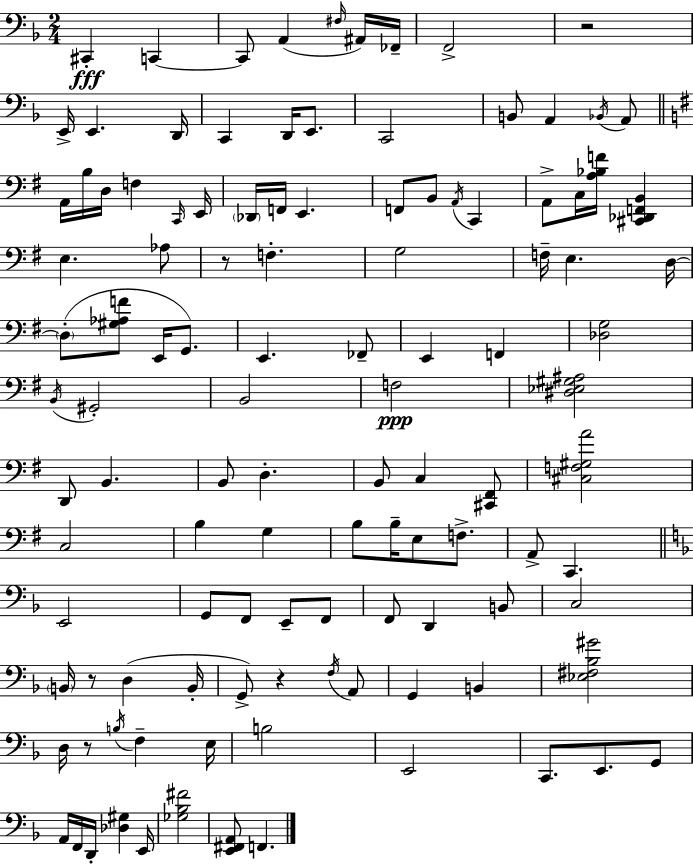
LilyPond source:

{
  \clef bass
  \numericTimeSignature
  \time 2/4
  \key f \major
  cis,4-.\fff c,4~ | c,8 a,4( \grace { fis16 } ais,16) fes,16-- | f,2-> | r2 | \break e,16-> e,4. d,16 | c,4 d,16 e,8. | c,2 | b,8 a,4 \acciaccatura { bes,16 } a,8 | \break \bar "||" \break \key e \minor a,16 b16 d16 f4 \grace { c,16 } e,16 | \parenthesize des,16 f,16 e,4. | f,8 b,8 \acciaccatura { a,16 } c,4 | a,8-> c16 <a bes f'>16 <cis, des, f, b,>4 | \break e4. aes8 | r8 f4.-. | g2 | f16-- e4. d16~ | \break \parenthesize d8-.( <gis aes f'>8 e,16 g,8.) | e,4. fes,8-- | e,4 f,4 | <des g>2 | \break \acciaccatura { b,16 } gis,2-. | b,2 | f2\ppp | <dis ees gis ais>2 | \break d,8 b,4. | b,8 d4.-. | b,8 c4 <cis, fis,>8 | <cis f gis a'>2 | \break c2 | b4 g4 | b8 b16-- e8 f8.-> | a,8-> c,4. | \break \bar "||" \break \key f \major e,2 | g,8 f,8 e,8-- f,8 | f,8 d,4 b,8 | c2 | \break \parenthesize b,16 r8 d4( b,16-. | g,8->) r4 \acciaccatura { f16 } a,8 | g,4 b,4 | <ees fis bes gis'>2 | \break d16 r8 \acciaccatura { b16 } f4-- e16 | b2 | e,2 | c,8. e,8. g,8 | \break a,16 f,16 d,16-. <des gis>4 e,16 | <ges bes fis'>2 | <e, fis, a,>8 f,4. | \bar "|."
}